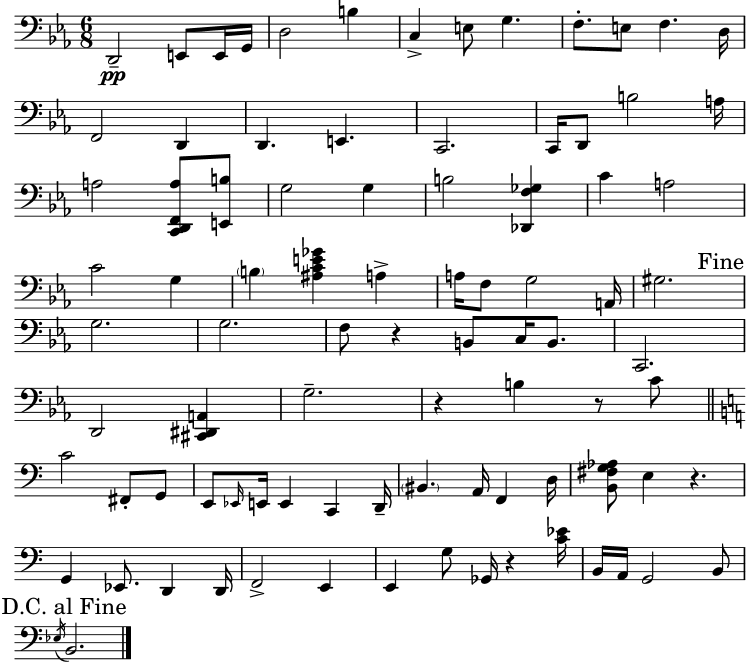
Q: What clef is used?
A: bass